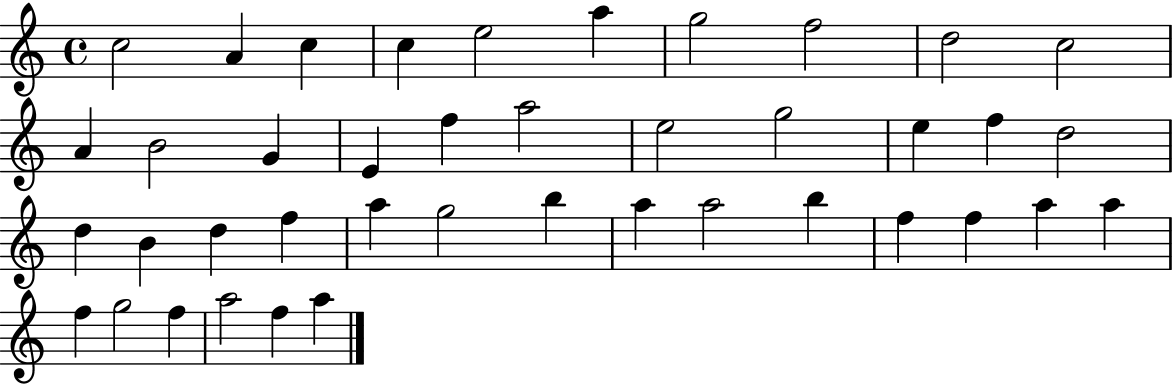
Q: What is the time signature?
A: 4/4